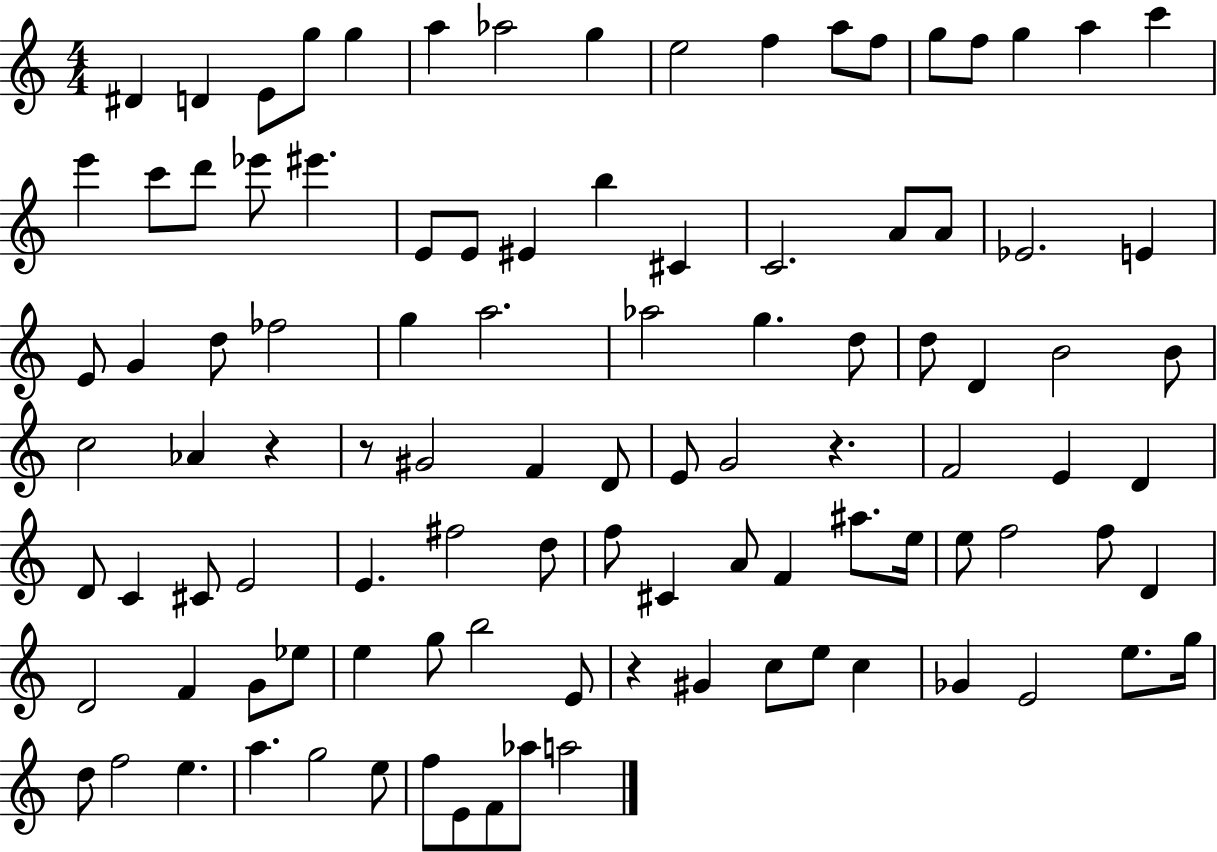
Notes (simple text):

D#4/q D4/q E4/e G5/e G5/q A5/q Ab5/h G5/q E5/h F5/q A5/e F5/e G5/e F5/e G5/q A5/q C6/q E6/q C6/e D6/e Eb6/e E#6/q. E4/e E4/e E#4/q B5/q C#4/q C4/h. A4/e A4/e Eb4/h. E4/q E4/e G4/q D5/e Fb5/h G5/q A5/h. Ab5/h G5/q. D5/e D5/e D4/q B4/h B4/e C5/h Ab4/q R/q R/e G#4/h F4/q D4/e E4/e G4/h R/q. F4/h E4/q D4/q D4/e C4/q C#4/e E4/h E4/q. F#5/h D5/e F5/e C#4/q A4/e F4/q A#5/e. E5/s E5/e F5/h F5/e D4/q D4/h F4/q G4/e Eb5/e E5/q G5/e B5/h E4/e R/q G#4/q C5/e E5/e C5/q Gb4/q E4/h E5/e. G5/s D5/e F5/h E5/q. A5/q. G5/h E5/e F5/e E4/e F4/e Ab5/e A5/h